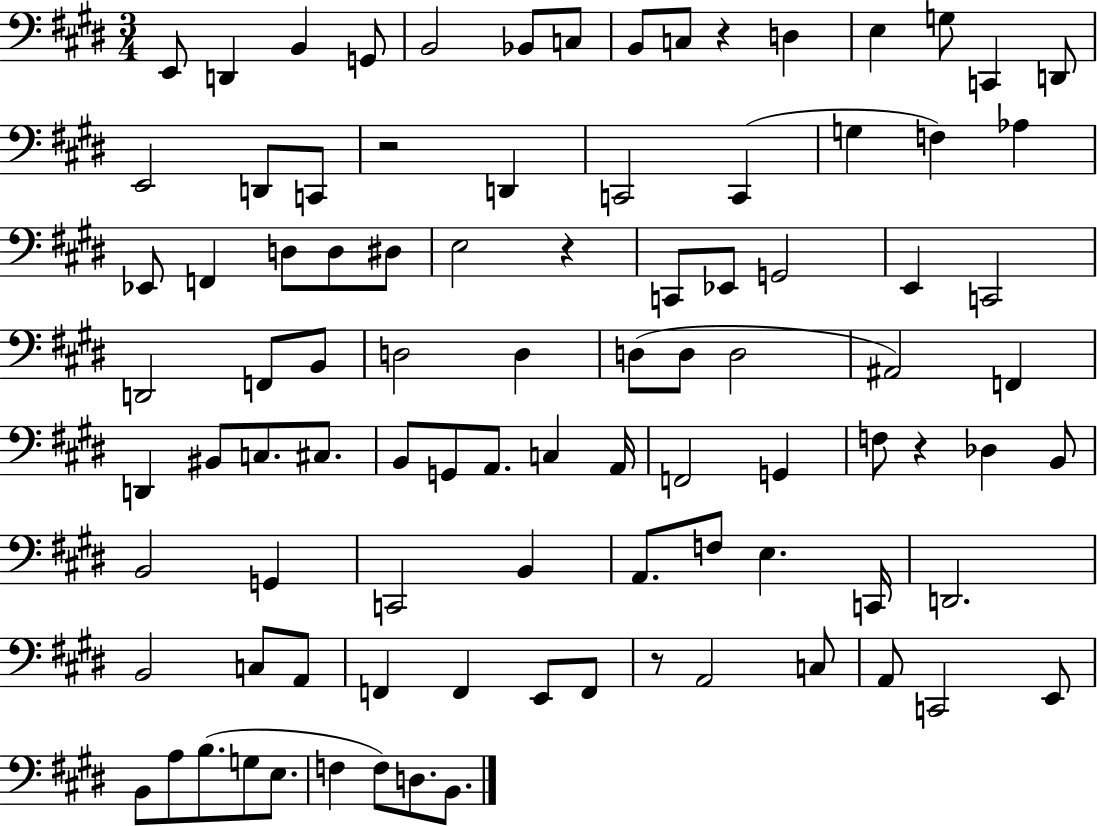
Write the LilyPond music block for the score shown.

{
  \clef bass
  \numericTimeSignature
  \time 3/4
  \key e \major
  e,8 d,4 b,4 g,8 | b,2 bes,8 c8 | b,8 c8 r4 d4 | e4 g8 c,4 d,8 | \break e,2 d,8 c,8 | r2 d,4 | c,2 c,4( | g4 f4) aes4 | \break ees,8 f,4 d8 d8 dis8 | e2 r4 | c,8 ees,8 g,2 | e,4 c,2 | \break d,2 f,8 b,8 | d2 d4 | d8( d8 d2 | ais,2) f,4 | \break d,4 bis,8 c8. cis8. | b,8 g,8 a,8. c4 a,16 | f,2 g,4 | f8 r4 des4 b,8 | \break b,2 g,4 | c,2 b,4 | a,8. f8 e4. c,16 | d,2. | \break b,2 c8 a,8 | f,4 f,4 e,8 f,8 | r8 a,2 c8 | a,8 c,2 e,8 | \break b,8 a8 b8.( g8 e8. | f4 f8) d8. b,8. | \bar "|."
}